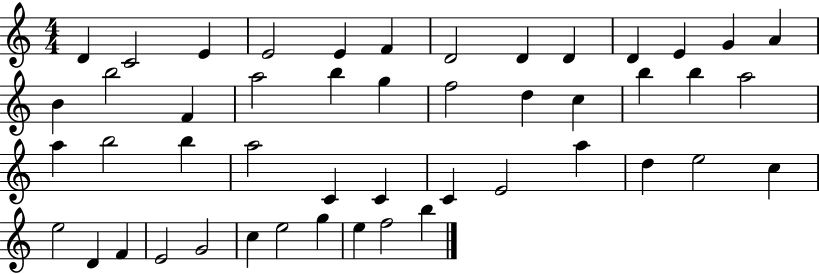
{
  \clef treble
  \numericTimeSignature
  \time 4/4
  \key c \major
  d'4 c'2 e'4 | e'2 e'4 f'4 | d'2 d'4 d'4 | d'4 e'4 g'4 a'4 | \break b'4 b''2 f'4 | a''2 b''4 g''4 | f''2 d''4 c''4 | b''4 b''4 a''2 | \break a''4 b''2 b''4 | a''2 c'4 c'4 | c'4 e'2 a''4 | d''4 e''2 c''4 | \break e''2 d'4 f'4 | e'2 g'2 | c''4 e''2 g''4 | e''4 f''2 b''4 | \break \bar "|."
}